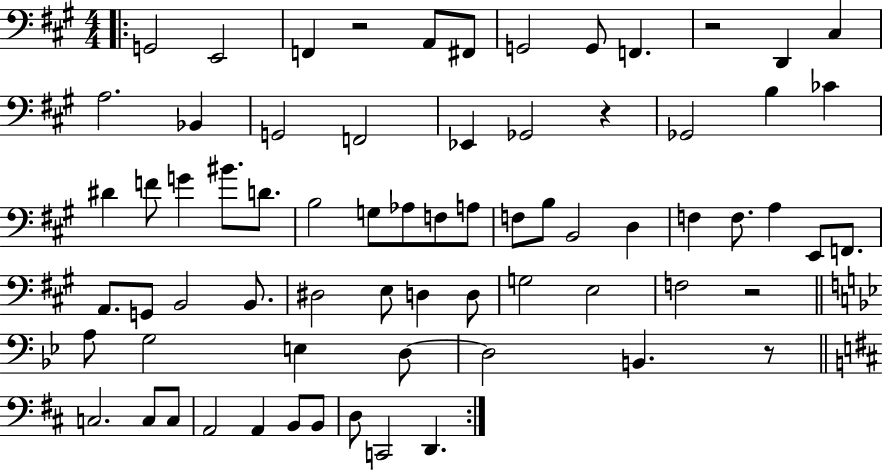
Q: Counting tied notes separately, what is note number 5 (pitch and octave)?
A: F#2